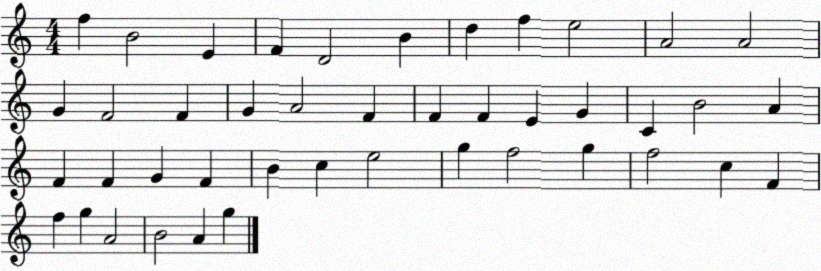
X:1
T:
M:4/4
L:1/8
K:C
f2 B4 E2 | F2 D4 B2 | d2 f2 e4 | A4 A4 |
G2 F4 F2 | G2 A4 F2 | F2 F2 E2 G2 | C2 B4 A2 |
F2 F2 G2 F2 | B2 c2 e4 | g2 f4 g2 | f4 c2 F2 |
f2 g2 A4 | B4 A2 g2 |]